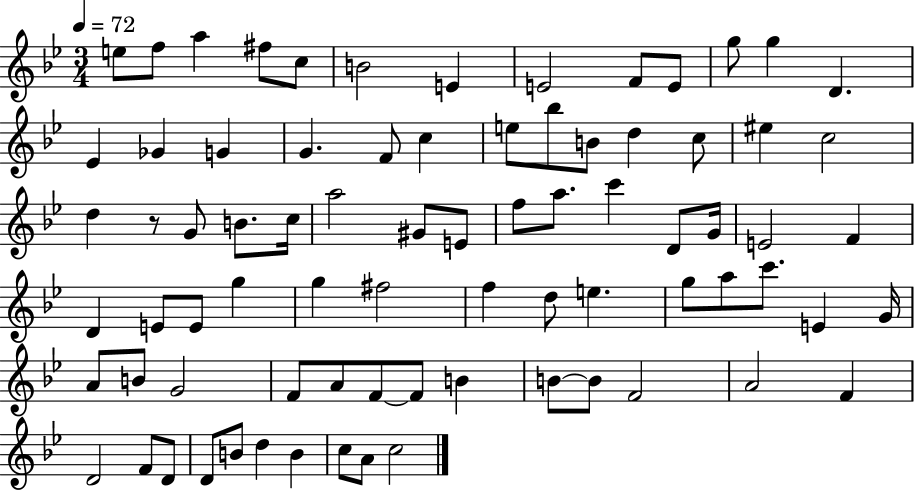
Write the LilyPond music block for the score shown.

{
  \clef treble
  \numericTimeSignature
  \time 3/4
  \key bes \major
  \tempo 4 = 72
  e''8 f''8 a''4 fis''8 c''8 | b'2 e'4 | e'2 f'8 e'8 | g''8 g''4 d'4. | \break ees'4 ges'4 g'4 | g'4. f'8 c''4 | e''8 bes''8 b'8 d''4 c''8 | eis''4 c''2 | \break d''4 r8 g'8 b'8. c''16 | a''2 gis'8 e'8 | f''8 a''8. c'''4 d'8 g'16 | e'2 f'4 | \break d'4 e'8 e'8 g''4 | g''4 fis''2 | f''4 d''8 e''4. | g''8 a''8 c'''8. e'4 g'16 | \break a'8 b'8 g'2 | f'8 a'8 f'8~ f'8 b'4 | b'8~ b'8 f'2 | a'2 f'4 | \break d'2 f'8 d'8 | d'8 b'8 d''4 b'4 | c''8 a'8 c''2 | \bar "|."
}